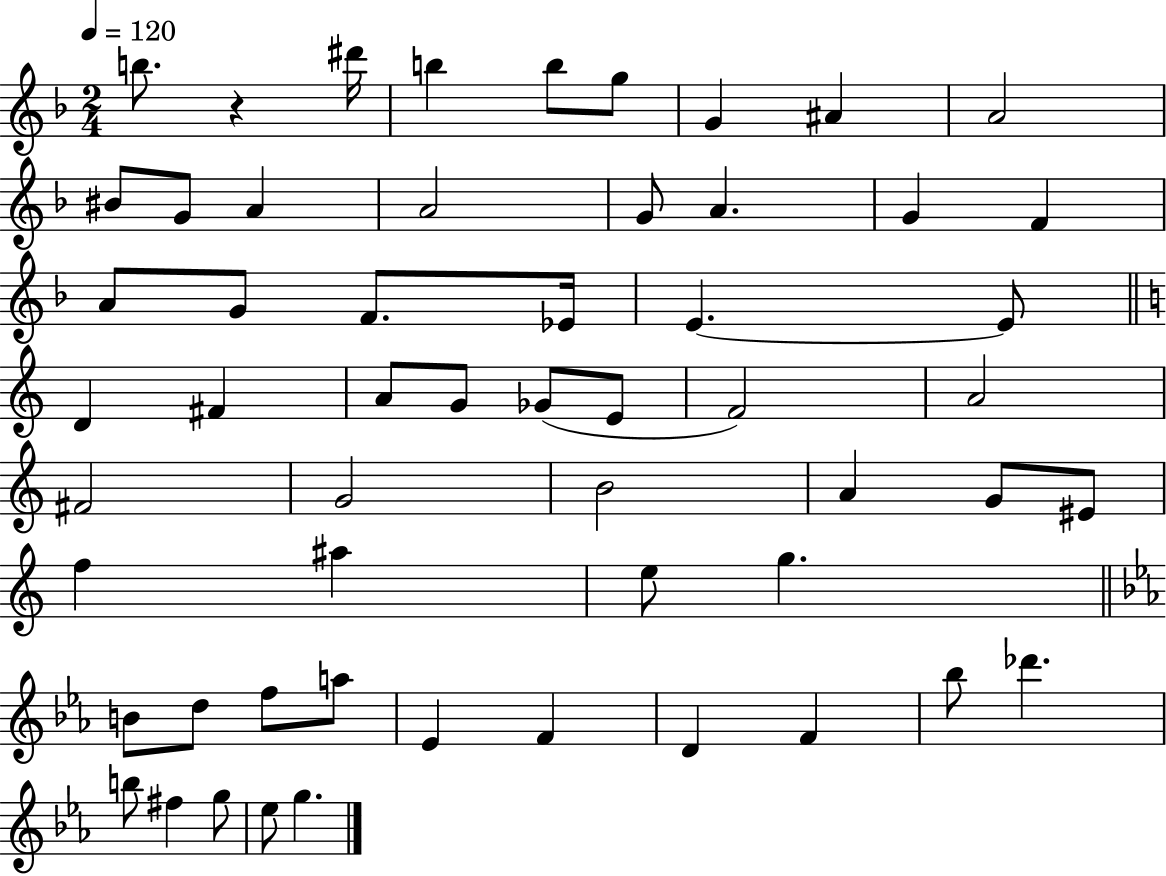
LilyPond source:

{
  \clef treble
  \numericTimeSignature
  \time 2/4
  \key f \major
  \tempo 4 = 120
  b''8. r4 dis'''16 | b''4 b''8 g''8 | g'4 ais'4 | a'2 | \break bis'8 g'8 a'4 | a'2 | g'8 a'4. | g'4 f'4 | \break a'8 g'8 f'8. ees'16 | e'4.~ e'8 | \bar "||" \break \key a \minor d'4 fis'4 | a'8 g'8 ges'8( e'8 | f'2) | a'2 | \break fis'2 | g'2 | b'2 | a'4 g'8 eis'8 | \break f''4 ais''4 | e''8 g''4. | \bar "||" \break \key ees \major b'8 d''8 f''8 a''8 | ees'4 f'4 | d'4 f'4 | bes''8 des'''4. | \break b''8 fis''4 g''8 | ees''8 g''4. | \bar "|."
}